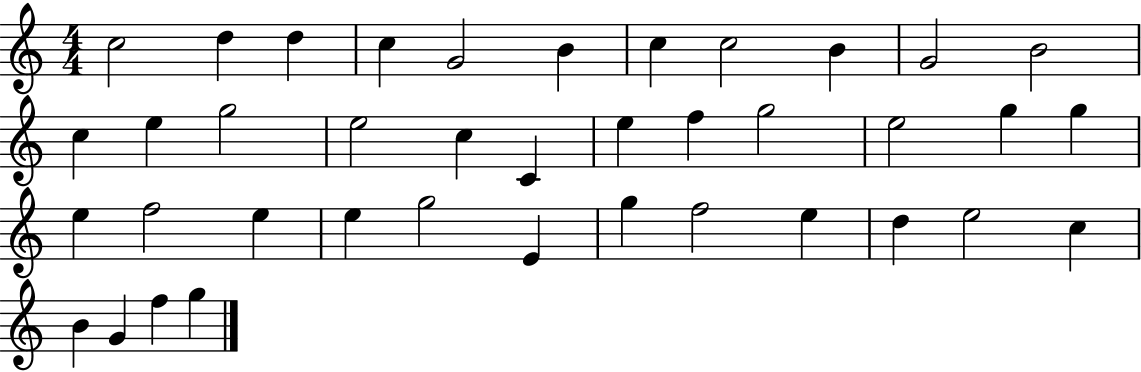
X:1
T:
M:4/4
L:1/8
K:C
c4 d2 d2 | c2 G4 B2 | c2 c4 B2 | G4 B4 |
c2 e2 g4 | e4 c2 C2 | e2 f2 g4 | e4 g2 g2 |
e2 f4 e2 | e2 g4 E2 | g2 f4 e2 | d2 e4 c2 |
B2 G2 f2 g2 |]